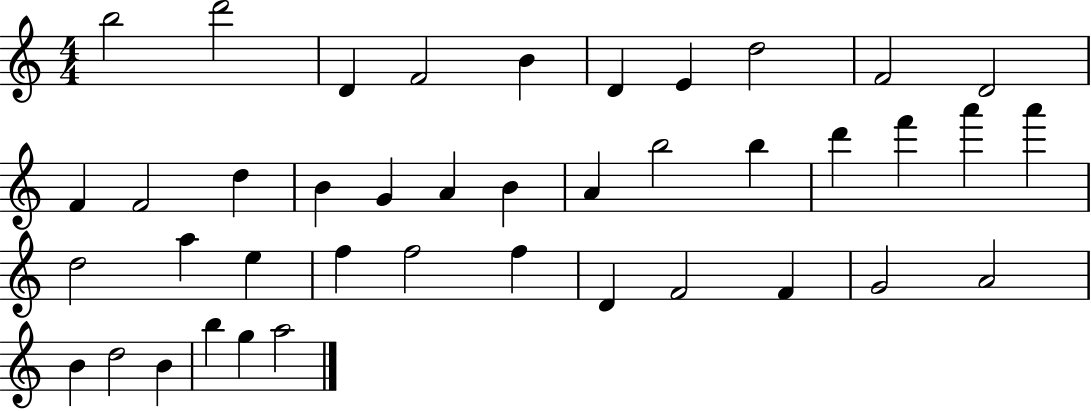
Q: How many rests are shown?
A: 0